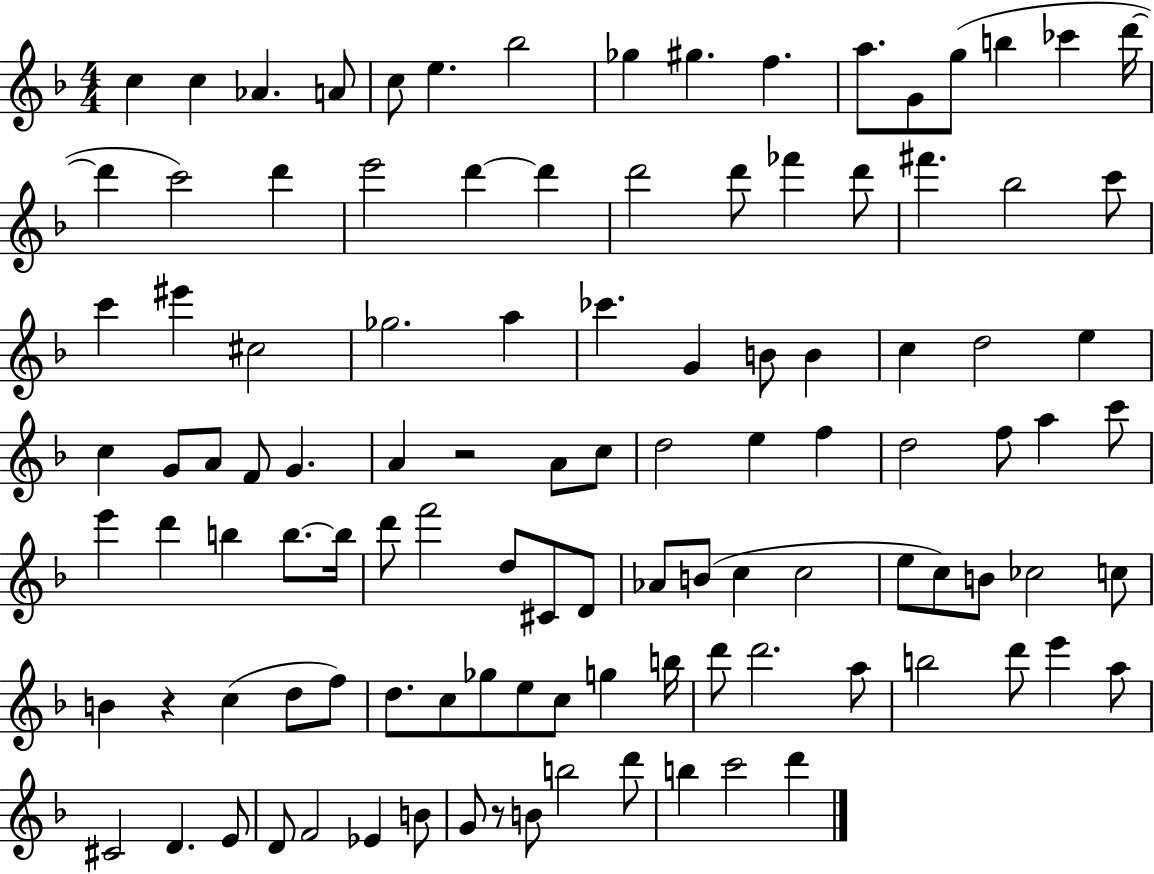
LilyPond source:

{
  \clef treble
  \numericTimeSignature
  \time 4/4
  \key f \major
  c''4 c''4 aes'4. a'8 | c''8 e''4. bes''2 | ges''4 gis''4. f''4. | a''8. g'8 g''8( b''4 ces'''4 d'''16~ | \break d'''4 c'''2) d'''4 | e'''2 d'''4~ d'''4 | d'''2 d'''8 fes'''4 d'''8 | fis'''4. bes''2 c'''8 | \break c'''4 eis'''4 cis''2 | ges''2. a''4 | ces'''4. g'4 b'8 b'4 | c''4 d''2 e''4 | \break c''4 g'8 a'8 f'8 g'4. | a'4 r2 a'8 c''8 | d''2 e''4 f''4 | d''2 f''8 a''4 c'''8 | \break e'''4 d'''4 b''4 b''8.~ b''16 | d'''8 f'''2 d''8 cis'8 d'8 | aes'8 b'8( c''4 c''2 | e''8 c''8) b'8 ces''2 c''8 | \break b'4 r4 c''4( d''8 f''8) | d''8. c''8 ges''8 e''8 c''8 g''4 b''16 | d'''8 d'''2. a''8 | b''2 d'''8 e'''4 a''8 | \break cis'2 d'4. e'8 | d'8 f'2 ees'4 b'8 | g'8 r8 b'8 b''2 d'''8 | b''4 c'''2 d'''4 | \break \bar "|."
}